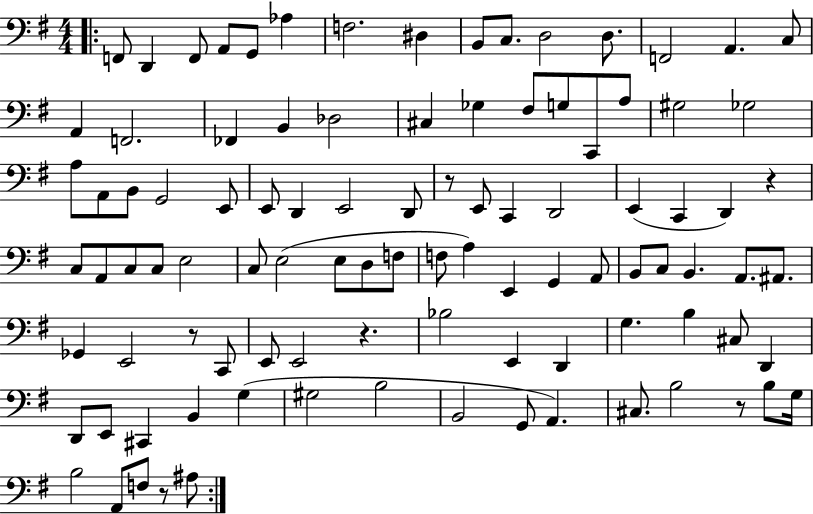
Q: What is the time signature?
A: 4/4